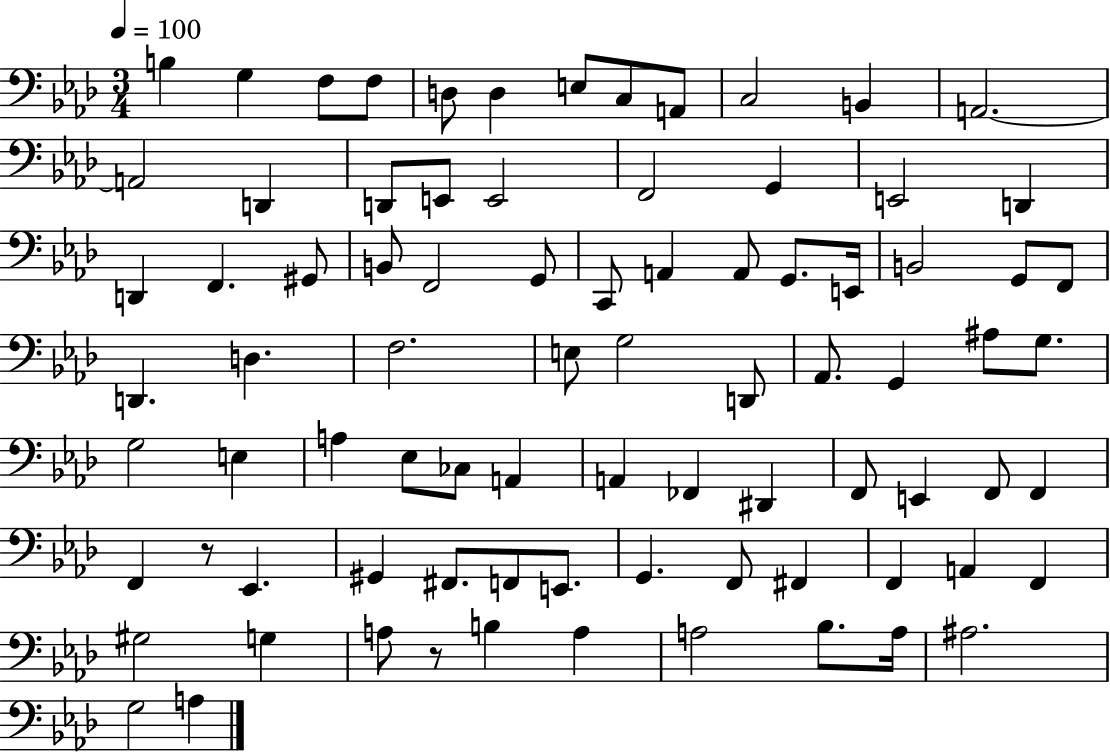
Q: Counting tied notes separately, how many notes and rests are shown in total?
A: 83